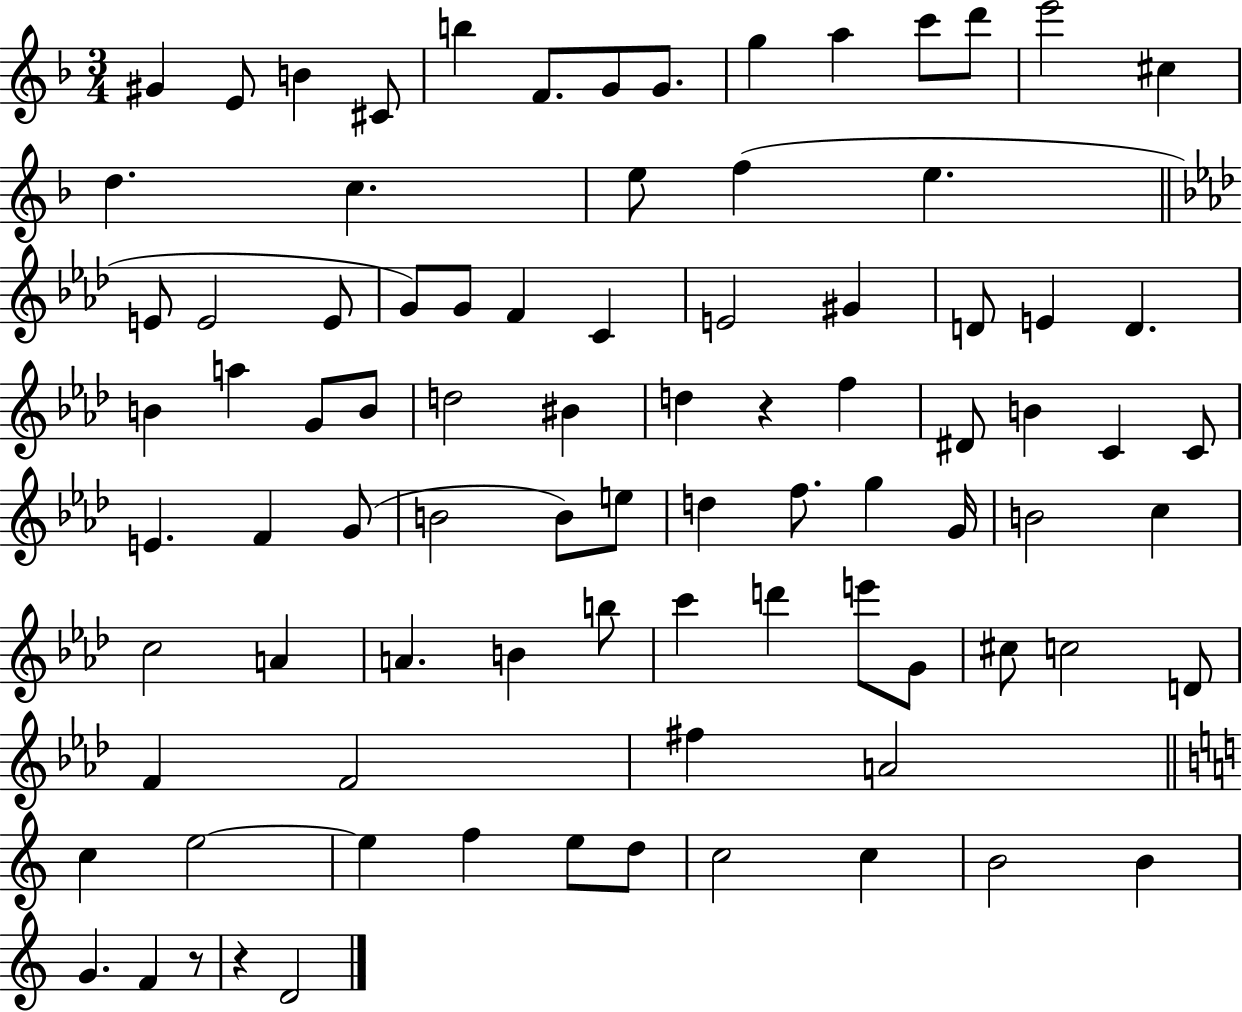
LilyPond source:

{
  \clef treble
  \numericTimeSignature
  \time 3/4
  \key f \major
  gis'4 e'8 b'4 cis'8 | b''4 f'8. g'8 g'8. | g''4 a''4 c'''8 d'''8 | e'''2 cis''4 | \break d''4. c''4. | e''8 f''4( e''4. | \bar "||" \break \key f \minor e'8 e'2 e'8 | g'8) g'8 f'4 c'4 | e'2 gis'4 | d'8 e'4 d'4. | \break b'4 a''4 g'8 b'8 | d''2 bis'4 | d''4 r4 f''4 | dis'8 b'4 c'4 c'8 | \break e'4. f'4 g'8( | b'2 b'8) e''8 | d''4 f''8. g''4 g'16 | b'2 c''4 | \break c''2 a'4 | a'4. b'4 b''8 | c'''4 d'''4 e'''8 g'8 | cis''8 c''2 d'8 | \break f'4 f'2 | fis''4 a'2 | \bar "||" \break \key c \major c''4 e''2~ | e''4 f''4 e''8 d''8 | c''2 c''4 | b'2 b'4 | \break g'4. f'4 r8 | r4 d'2 | \bar "|."
}